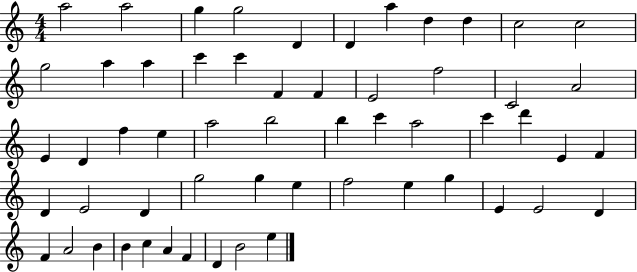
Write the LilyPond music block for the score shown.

{
  \clef treble
  \numericTimeSignature
  \time 4/4
  \key c \major
  a''2 a''2 | g''4 g''2 d'4 | d'4 a''4 d''4 d''4 | c''2 c''2 | \break g''2 a''4 a''4 | c'''4 c'''4 f'4 f'4 | e'2 f''2 | c'2 a'2 | \break e'4 d'4 f''4 e''4 | a''2 b''2 | b''4 c'''4 a''2 | c'''4 d'''4 e'4 f'4 | \break d'4 e'2 d'4 | g''2 g''4 e''4 | f''2 e''4 g''4 | e'4 e'2 d'4 | \break f'4 a'2 b'4 | b'4 c''4 a'4 f'4 | d'4 b'2 e''4 | \bar "|."
}